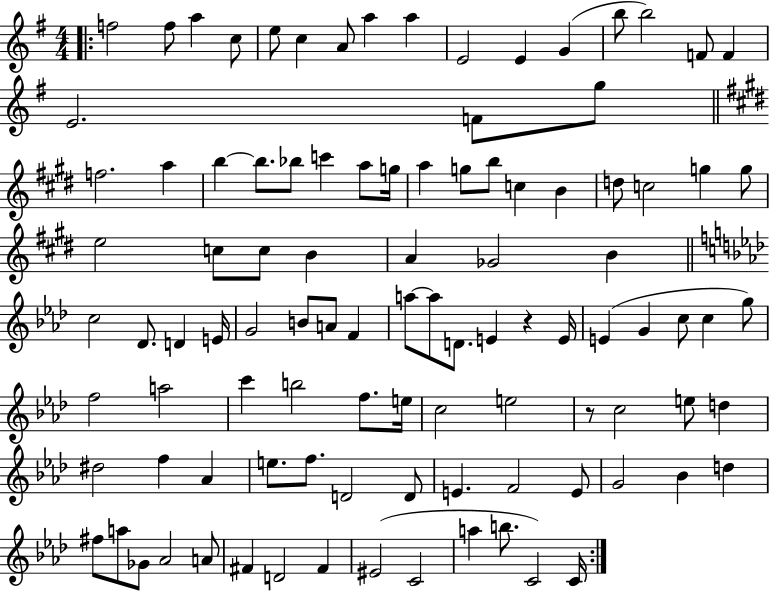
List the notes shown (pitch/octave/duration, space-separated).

F5/h F5/e A5/q C5/e E5/e C5/q A4/e A5/q A5/q E4/h E4/q G4/q B5/e B5/h F4/e F4/q E4/h. F4/e G5/e F5/h. A5/q B5/q B5/e. Bb5/e C6/q A5/e G5/s A5/q G5/e B5/e C5/q B4/q D5/e C5/h G5/q G5/e E5/h C5/e C5/e B4/q A4/q Gb4/h B4/q C5/h Db4/e. D4/q E4/s G4/h B4/e A4/e F4/q A5/e A5/e D4/e. E4/q R/q E4/s E4/q G4/q C5/e C5/q G5/e F5/h A5/h C6/q B5/h F5/e. E5/s C5/h E5/h R/e C5/h E5/e D5/q D#5/h F5/q Ab4/q E5/e. F5/e. D4/h D4/e E4/q. F4/h E4/e G4/h Bb4/q D5/q F#5/e A5/e Gb4/e Ab4/h A4/e F#4/q D4/h F#4/q E#4/h C4/h A5/q B5/e. C4/h C4/s